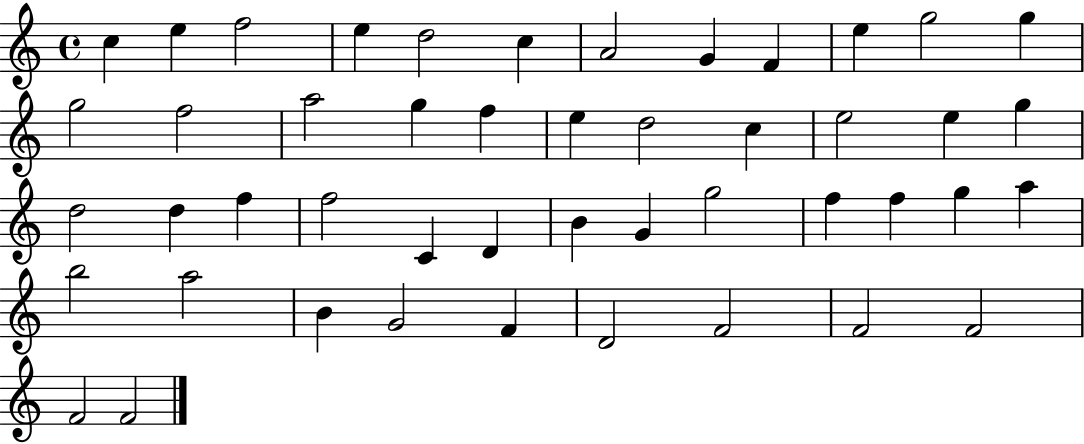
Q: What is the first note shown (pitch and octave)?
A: C5